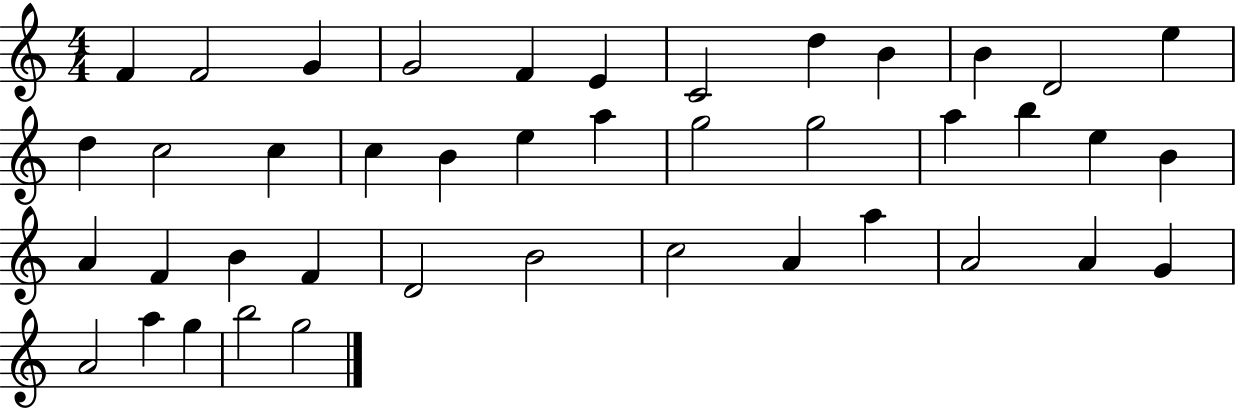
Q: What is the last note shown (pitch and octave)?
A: G5